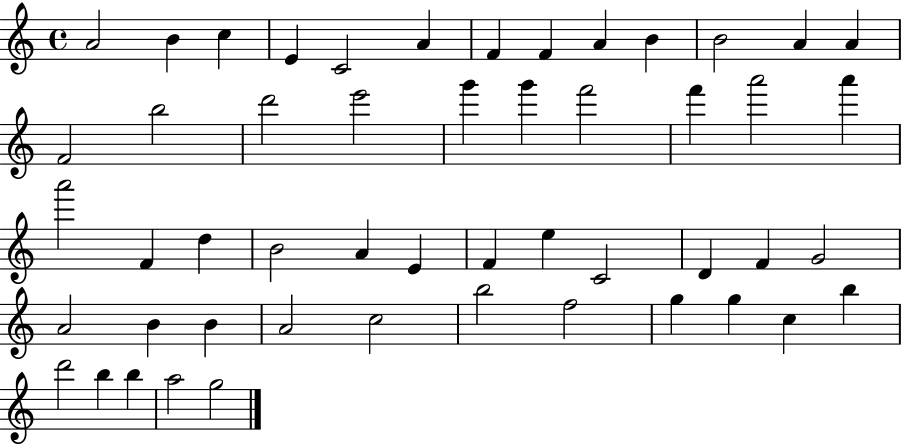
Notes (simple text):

A4/h B4/q C5/q E4/q C4/h A4/q F4/q F4/q A4/q B4/q B4/h A4/q A4/q F4/h B5/h D6/h E6/h G6/q G6/q F6/h F6/q A6/h A6/q A6/h F4/q D5/q B4/h A4/q E4/q F4/q E5/q C4/h D4/q F4/q G4/h A4/h B4/q B4/q A4/h C5/h B5/h F5/h G5/q G5/q C5/q B5/q D6/h B5/q B5/q A5/h G5/h